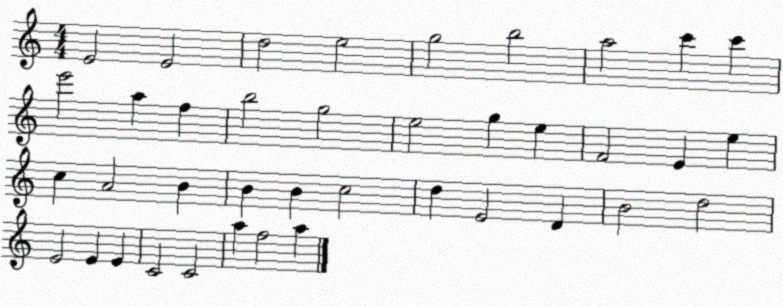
X:1
T:
M:4/4
L:1/8
K:C
E4 E4 | d4 e4 | g4 b4 | a4 c'2 c'2 |
e'4 a2 f2 | b4 g4 | e4 g2 e2 | F4 E2 e2 |
c2 A4 B2 | B2 B2 c4 | d2 E4 D2 | B4 d4 |
E4 E2 E2 | C4 C4 | a2 f4 a2 |]